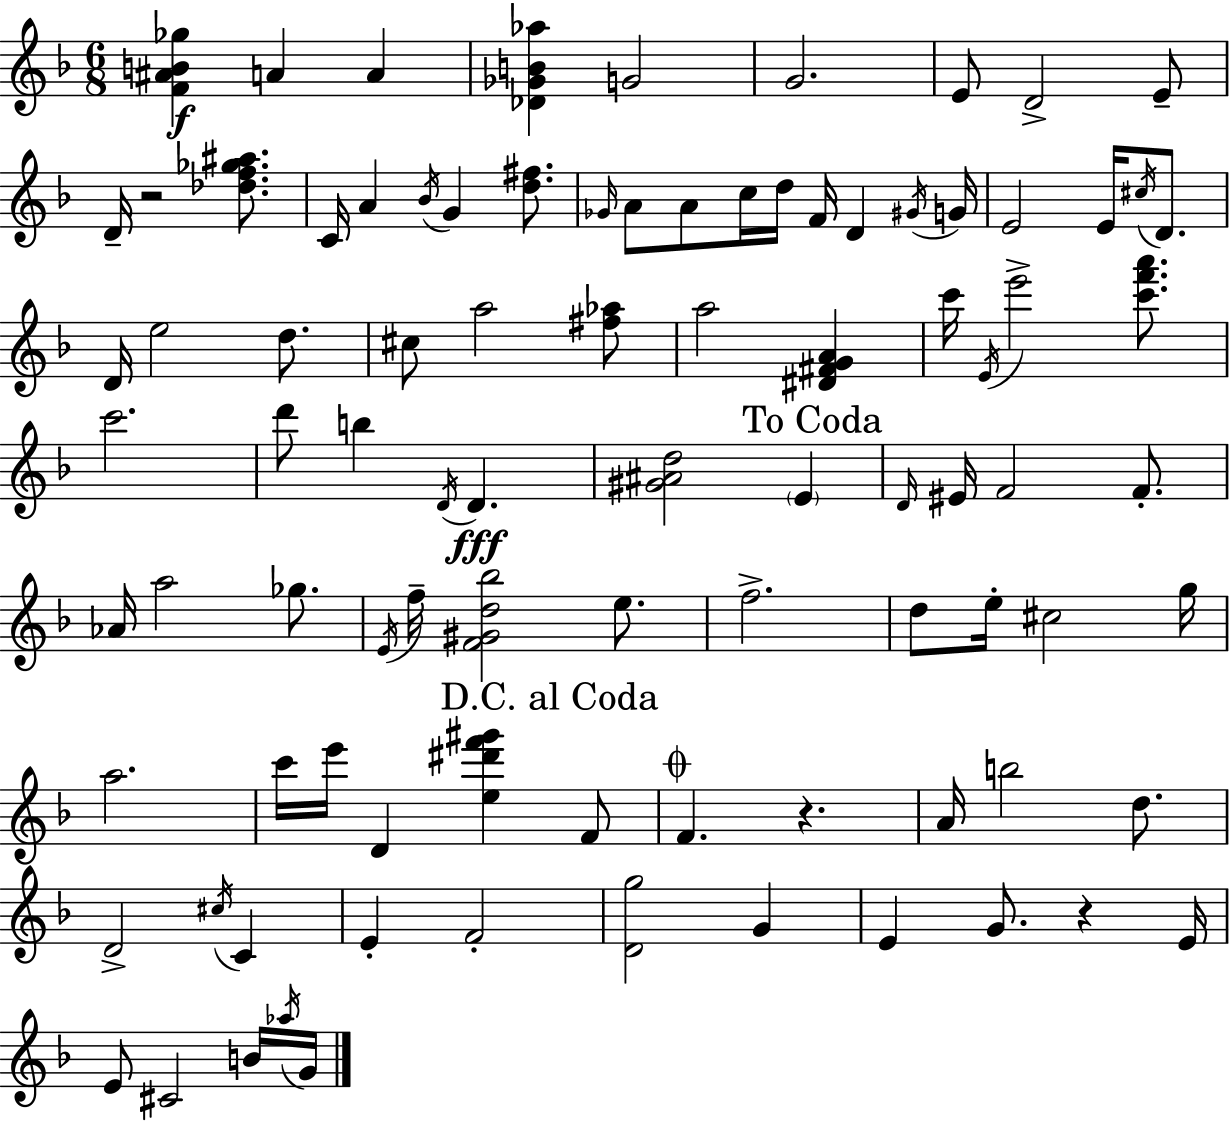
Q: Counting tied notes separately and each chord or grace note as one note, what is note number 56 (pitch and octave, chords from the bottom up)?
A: E4